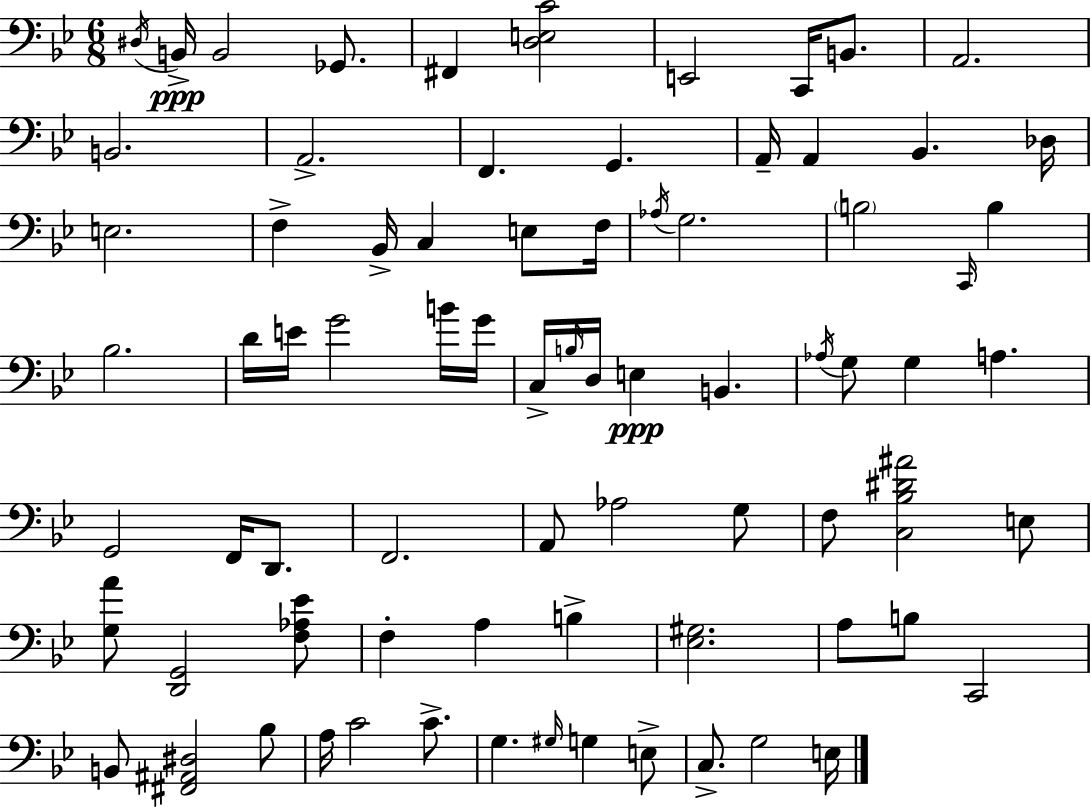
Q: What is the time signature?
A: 6/8